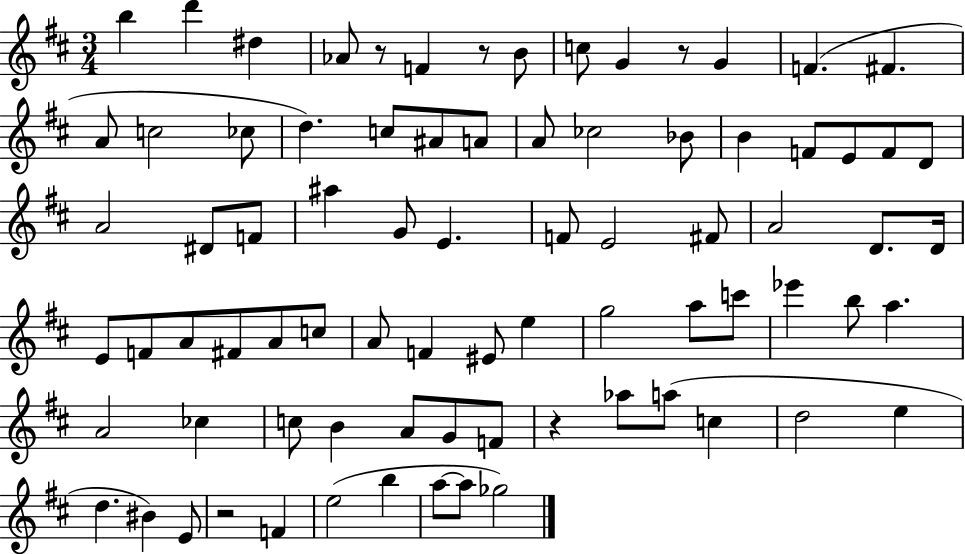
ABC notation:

X:1
T:
M:3/4
L:1/8
K:D
b2 d'2 ^d2 | _A z =F2 z B | =c G2 z G2 | (=F3 ^F3 |
A =c4 _c | d3) =c ^A =A | A _c4 _B | B2 =F E =F D |
A4 ^D =F | ^a2 G E3 | =F E4 ^F | A4 D3/2 D/2 |
E =F A ^F A =c | A =F2 ^E =e2 | g4 a =c' | _e'2 b a3 |
A4 _c2 | =c B2 A G =F | z2 _a (=a =c2 | d4 e2 |
d3 ^B2) E | z4 =F2 | (e4 b2 | a- a _g4) |]